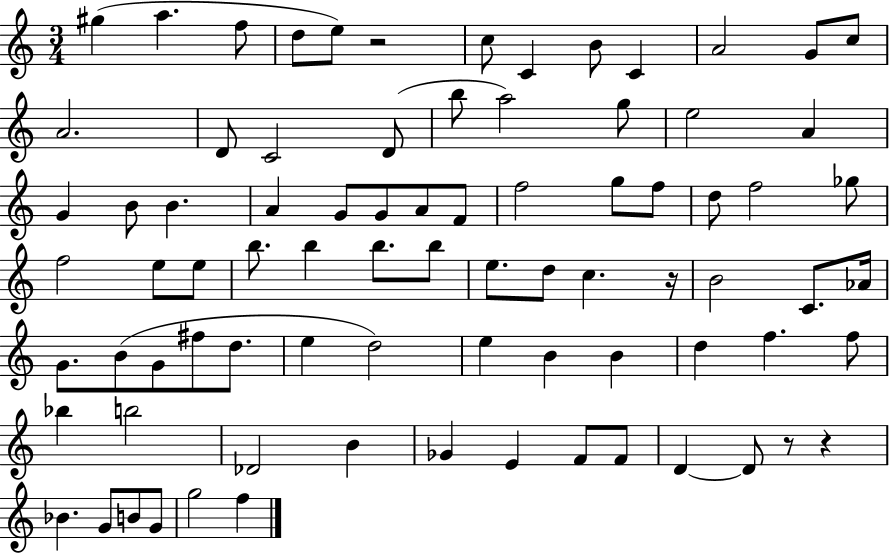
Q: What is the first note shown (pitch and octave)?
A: G#5